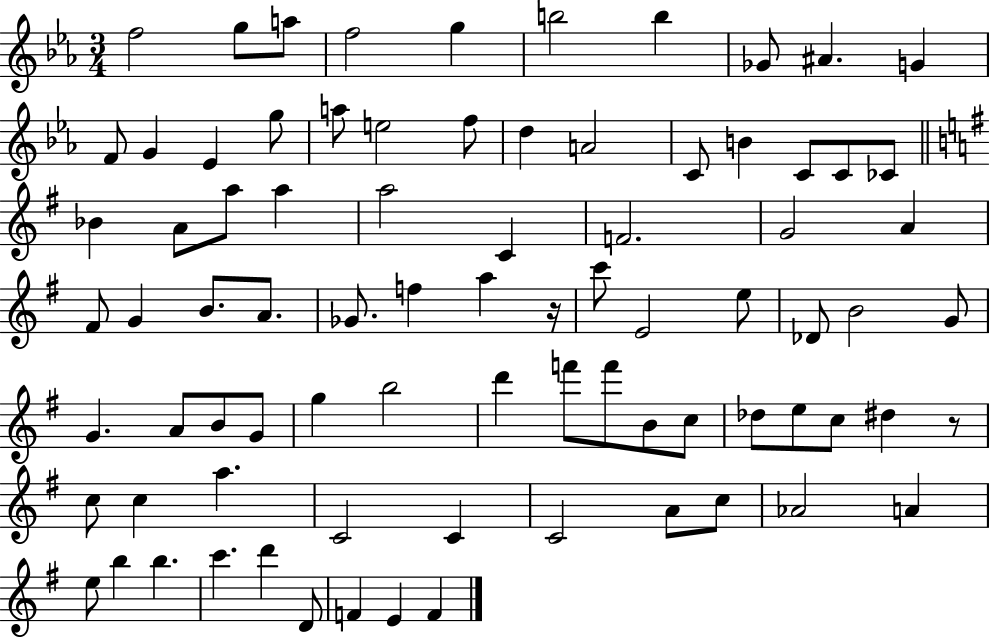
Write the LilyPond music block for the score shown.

{
  \clef treble
  \numericTimeSignature
  \time 3/4
  \key ees \major
  f''2 g''8 a''8 | f''2 g''4 | b''2 b''4 | ges'8 ais'4. g'4 | \break f'8 g'4 ees'4 g''8 | a''8 e''2 f''8 | d''4 a'2 | c'8 b'4 c'8 c'8 ces'8 | \break \bar "||" \break \key e \minor bes'4 a'8 a''8 a''4 | a''2 c'4 | f'2. | g'2 a'4 | \break fis'8 g'4 b'8. a'8. | ges'8. f''4 a''4 r16 | c'''8 e'2 e''8 | des'8 b'2 g'8 | \break g'4. a'8 b'8 g'8 | g''4 b''2 | d'''4 f'''8 f'''8 b'8 c''8 | des''8 e''8 c''8 dis''4 r8 | \break c''8 c''4 a''4. | c'2 c'4 | c'2 a'8 c''8 | aes'2 a'4 | \break e''8 b''4 b''4. | c'''4. d'''4 d'8 | f'4 e'4 f'4 | \bar "|."
}